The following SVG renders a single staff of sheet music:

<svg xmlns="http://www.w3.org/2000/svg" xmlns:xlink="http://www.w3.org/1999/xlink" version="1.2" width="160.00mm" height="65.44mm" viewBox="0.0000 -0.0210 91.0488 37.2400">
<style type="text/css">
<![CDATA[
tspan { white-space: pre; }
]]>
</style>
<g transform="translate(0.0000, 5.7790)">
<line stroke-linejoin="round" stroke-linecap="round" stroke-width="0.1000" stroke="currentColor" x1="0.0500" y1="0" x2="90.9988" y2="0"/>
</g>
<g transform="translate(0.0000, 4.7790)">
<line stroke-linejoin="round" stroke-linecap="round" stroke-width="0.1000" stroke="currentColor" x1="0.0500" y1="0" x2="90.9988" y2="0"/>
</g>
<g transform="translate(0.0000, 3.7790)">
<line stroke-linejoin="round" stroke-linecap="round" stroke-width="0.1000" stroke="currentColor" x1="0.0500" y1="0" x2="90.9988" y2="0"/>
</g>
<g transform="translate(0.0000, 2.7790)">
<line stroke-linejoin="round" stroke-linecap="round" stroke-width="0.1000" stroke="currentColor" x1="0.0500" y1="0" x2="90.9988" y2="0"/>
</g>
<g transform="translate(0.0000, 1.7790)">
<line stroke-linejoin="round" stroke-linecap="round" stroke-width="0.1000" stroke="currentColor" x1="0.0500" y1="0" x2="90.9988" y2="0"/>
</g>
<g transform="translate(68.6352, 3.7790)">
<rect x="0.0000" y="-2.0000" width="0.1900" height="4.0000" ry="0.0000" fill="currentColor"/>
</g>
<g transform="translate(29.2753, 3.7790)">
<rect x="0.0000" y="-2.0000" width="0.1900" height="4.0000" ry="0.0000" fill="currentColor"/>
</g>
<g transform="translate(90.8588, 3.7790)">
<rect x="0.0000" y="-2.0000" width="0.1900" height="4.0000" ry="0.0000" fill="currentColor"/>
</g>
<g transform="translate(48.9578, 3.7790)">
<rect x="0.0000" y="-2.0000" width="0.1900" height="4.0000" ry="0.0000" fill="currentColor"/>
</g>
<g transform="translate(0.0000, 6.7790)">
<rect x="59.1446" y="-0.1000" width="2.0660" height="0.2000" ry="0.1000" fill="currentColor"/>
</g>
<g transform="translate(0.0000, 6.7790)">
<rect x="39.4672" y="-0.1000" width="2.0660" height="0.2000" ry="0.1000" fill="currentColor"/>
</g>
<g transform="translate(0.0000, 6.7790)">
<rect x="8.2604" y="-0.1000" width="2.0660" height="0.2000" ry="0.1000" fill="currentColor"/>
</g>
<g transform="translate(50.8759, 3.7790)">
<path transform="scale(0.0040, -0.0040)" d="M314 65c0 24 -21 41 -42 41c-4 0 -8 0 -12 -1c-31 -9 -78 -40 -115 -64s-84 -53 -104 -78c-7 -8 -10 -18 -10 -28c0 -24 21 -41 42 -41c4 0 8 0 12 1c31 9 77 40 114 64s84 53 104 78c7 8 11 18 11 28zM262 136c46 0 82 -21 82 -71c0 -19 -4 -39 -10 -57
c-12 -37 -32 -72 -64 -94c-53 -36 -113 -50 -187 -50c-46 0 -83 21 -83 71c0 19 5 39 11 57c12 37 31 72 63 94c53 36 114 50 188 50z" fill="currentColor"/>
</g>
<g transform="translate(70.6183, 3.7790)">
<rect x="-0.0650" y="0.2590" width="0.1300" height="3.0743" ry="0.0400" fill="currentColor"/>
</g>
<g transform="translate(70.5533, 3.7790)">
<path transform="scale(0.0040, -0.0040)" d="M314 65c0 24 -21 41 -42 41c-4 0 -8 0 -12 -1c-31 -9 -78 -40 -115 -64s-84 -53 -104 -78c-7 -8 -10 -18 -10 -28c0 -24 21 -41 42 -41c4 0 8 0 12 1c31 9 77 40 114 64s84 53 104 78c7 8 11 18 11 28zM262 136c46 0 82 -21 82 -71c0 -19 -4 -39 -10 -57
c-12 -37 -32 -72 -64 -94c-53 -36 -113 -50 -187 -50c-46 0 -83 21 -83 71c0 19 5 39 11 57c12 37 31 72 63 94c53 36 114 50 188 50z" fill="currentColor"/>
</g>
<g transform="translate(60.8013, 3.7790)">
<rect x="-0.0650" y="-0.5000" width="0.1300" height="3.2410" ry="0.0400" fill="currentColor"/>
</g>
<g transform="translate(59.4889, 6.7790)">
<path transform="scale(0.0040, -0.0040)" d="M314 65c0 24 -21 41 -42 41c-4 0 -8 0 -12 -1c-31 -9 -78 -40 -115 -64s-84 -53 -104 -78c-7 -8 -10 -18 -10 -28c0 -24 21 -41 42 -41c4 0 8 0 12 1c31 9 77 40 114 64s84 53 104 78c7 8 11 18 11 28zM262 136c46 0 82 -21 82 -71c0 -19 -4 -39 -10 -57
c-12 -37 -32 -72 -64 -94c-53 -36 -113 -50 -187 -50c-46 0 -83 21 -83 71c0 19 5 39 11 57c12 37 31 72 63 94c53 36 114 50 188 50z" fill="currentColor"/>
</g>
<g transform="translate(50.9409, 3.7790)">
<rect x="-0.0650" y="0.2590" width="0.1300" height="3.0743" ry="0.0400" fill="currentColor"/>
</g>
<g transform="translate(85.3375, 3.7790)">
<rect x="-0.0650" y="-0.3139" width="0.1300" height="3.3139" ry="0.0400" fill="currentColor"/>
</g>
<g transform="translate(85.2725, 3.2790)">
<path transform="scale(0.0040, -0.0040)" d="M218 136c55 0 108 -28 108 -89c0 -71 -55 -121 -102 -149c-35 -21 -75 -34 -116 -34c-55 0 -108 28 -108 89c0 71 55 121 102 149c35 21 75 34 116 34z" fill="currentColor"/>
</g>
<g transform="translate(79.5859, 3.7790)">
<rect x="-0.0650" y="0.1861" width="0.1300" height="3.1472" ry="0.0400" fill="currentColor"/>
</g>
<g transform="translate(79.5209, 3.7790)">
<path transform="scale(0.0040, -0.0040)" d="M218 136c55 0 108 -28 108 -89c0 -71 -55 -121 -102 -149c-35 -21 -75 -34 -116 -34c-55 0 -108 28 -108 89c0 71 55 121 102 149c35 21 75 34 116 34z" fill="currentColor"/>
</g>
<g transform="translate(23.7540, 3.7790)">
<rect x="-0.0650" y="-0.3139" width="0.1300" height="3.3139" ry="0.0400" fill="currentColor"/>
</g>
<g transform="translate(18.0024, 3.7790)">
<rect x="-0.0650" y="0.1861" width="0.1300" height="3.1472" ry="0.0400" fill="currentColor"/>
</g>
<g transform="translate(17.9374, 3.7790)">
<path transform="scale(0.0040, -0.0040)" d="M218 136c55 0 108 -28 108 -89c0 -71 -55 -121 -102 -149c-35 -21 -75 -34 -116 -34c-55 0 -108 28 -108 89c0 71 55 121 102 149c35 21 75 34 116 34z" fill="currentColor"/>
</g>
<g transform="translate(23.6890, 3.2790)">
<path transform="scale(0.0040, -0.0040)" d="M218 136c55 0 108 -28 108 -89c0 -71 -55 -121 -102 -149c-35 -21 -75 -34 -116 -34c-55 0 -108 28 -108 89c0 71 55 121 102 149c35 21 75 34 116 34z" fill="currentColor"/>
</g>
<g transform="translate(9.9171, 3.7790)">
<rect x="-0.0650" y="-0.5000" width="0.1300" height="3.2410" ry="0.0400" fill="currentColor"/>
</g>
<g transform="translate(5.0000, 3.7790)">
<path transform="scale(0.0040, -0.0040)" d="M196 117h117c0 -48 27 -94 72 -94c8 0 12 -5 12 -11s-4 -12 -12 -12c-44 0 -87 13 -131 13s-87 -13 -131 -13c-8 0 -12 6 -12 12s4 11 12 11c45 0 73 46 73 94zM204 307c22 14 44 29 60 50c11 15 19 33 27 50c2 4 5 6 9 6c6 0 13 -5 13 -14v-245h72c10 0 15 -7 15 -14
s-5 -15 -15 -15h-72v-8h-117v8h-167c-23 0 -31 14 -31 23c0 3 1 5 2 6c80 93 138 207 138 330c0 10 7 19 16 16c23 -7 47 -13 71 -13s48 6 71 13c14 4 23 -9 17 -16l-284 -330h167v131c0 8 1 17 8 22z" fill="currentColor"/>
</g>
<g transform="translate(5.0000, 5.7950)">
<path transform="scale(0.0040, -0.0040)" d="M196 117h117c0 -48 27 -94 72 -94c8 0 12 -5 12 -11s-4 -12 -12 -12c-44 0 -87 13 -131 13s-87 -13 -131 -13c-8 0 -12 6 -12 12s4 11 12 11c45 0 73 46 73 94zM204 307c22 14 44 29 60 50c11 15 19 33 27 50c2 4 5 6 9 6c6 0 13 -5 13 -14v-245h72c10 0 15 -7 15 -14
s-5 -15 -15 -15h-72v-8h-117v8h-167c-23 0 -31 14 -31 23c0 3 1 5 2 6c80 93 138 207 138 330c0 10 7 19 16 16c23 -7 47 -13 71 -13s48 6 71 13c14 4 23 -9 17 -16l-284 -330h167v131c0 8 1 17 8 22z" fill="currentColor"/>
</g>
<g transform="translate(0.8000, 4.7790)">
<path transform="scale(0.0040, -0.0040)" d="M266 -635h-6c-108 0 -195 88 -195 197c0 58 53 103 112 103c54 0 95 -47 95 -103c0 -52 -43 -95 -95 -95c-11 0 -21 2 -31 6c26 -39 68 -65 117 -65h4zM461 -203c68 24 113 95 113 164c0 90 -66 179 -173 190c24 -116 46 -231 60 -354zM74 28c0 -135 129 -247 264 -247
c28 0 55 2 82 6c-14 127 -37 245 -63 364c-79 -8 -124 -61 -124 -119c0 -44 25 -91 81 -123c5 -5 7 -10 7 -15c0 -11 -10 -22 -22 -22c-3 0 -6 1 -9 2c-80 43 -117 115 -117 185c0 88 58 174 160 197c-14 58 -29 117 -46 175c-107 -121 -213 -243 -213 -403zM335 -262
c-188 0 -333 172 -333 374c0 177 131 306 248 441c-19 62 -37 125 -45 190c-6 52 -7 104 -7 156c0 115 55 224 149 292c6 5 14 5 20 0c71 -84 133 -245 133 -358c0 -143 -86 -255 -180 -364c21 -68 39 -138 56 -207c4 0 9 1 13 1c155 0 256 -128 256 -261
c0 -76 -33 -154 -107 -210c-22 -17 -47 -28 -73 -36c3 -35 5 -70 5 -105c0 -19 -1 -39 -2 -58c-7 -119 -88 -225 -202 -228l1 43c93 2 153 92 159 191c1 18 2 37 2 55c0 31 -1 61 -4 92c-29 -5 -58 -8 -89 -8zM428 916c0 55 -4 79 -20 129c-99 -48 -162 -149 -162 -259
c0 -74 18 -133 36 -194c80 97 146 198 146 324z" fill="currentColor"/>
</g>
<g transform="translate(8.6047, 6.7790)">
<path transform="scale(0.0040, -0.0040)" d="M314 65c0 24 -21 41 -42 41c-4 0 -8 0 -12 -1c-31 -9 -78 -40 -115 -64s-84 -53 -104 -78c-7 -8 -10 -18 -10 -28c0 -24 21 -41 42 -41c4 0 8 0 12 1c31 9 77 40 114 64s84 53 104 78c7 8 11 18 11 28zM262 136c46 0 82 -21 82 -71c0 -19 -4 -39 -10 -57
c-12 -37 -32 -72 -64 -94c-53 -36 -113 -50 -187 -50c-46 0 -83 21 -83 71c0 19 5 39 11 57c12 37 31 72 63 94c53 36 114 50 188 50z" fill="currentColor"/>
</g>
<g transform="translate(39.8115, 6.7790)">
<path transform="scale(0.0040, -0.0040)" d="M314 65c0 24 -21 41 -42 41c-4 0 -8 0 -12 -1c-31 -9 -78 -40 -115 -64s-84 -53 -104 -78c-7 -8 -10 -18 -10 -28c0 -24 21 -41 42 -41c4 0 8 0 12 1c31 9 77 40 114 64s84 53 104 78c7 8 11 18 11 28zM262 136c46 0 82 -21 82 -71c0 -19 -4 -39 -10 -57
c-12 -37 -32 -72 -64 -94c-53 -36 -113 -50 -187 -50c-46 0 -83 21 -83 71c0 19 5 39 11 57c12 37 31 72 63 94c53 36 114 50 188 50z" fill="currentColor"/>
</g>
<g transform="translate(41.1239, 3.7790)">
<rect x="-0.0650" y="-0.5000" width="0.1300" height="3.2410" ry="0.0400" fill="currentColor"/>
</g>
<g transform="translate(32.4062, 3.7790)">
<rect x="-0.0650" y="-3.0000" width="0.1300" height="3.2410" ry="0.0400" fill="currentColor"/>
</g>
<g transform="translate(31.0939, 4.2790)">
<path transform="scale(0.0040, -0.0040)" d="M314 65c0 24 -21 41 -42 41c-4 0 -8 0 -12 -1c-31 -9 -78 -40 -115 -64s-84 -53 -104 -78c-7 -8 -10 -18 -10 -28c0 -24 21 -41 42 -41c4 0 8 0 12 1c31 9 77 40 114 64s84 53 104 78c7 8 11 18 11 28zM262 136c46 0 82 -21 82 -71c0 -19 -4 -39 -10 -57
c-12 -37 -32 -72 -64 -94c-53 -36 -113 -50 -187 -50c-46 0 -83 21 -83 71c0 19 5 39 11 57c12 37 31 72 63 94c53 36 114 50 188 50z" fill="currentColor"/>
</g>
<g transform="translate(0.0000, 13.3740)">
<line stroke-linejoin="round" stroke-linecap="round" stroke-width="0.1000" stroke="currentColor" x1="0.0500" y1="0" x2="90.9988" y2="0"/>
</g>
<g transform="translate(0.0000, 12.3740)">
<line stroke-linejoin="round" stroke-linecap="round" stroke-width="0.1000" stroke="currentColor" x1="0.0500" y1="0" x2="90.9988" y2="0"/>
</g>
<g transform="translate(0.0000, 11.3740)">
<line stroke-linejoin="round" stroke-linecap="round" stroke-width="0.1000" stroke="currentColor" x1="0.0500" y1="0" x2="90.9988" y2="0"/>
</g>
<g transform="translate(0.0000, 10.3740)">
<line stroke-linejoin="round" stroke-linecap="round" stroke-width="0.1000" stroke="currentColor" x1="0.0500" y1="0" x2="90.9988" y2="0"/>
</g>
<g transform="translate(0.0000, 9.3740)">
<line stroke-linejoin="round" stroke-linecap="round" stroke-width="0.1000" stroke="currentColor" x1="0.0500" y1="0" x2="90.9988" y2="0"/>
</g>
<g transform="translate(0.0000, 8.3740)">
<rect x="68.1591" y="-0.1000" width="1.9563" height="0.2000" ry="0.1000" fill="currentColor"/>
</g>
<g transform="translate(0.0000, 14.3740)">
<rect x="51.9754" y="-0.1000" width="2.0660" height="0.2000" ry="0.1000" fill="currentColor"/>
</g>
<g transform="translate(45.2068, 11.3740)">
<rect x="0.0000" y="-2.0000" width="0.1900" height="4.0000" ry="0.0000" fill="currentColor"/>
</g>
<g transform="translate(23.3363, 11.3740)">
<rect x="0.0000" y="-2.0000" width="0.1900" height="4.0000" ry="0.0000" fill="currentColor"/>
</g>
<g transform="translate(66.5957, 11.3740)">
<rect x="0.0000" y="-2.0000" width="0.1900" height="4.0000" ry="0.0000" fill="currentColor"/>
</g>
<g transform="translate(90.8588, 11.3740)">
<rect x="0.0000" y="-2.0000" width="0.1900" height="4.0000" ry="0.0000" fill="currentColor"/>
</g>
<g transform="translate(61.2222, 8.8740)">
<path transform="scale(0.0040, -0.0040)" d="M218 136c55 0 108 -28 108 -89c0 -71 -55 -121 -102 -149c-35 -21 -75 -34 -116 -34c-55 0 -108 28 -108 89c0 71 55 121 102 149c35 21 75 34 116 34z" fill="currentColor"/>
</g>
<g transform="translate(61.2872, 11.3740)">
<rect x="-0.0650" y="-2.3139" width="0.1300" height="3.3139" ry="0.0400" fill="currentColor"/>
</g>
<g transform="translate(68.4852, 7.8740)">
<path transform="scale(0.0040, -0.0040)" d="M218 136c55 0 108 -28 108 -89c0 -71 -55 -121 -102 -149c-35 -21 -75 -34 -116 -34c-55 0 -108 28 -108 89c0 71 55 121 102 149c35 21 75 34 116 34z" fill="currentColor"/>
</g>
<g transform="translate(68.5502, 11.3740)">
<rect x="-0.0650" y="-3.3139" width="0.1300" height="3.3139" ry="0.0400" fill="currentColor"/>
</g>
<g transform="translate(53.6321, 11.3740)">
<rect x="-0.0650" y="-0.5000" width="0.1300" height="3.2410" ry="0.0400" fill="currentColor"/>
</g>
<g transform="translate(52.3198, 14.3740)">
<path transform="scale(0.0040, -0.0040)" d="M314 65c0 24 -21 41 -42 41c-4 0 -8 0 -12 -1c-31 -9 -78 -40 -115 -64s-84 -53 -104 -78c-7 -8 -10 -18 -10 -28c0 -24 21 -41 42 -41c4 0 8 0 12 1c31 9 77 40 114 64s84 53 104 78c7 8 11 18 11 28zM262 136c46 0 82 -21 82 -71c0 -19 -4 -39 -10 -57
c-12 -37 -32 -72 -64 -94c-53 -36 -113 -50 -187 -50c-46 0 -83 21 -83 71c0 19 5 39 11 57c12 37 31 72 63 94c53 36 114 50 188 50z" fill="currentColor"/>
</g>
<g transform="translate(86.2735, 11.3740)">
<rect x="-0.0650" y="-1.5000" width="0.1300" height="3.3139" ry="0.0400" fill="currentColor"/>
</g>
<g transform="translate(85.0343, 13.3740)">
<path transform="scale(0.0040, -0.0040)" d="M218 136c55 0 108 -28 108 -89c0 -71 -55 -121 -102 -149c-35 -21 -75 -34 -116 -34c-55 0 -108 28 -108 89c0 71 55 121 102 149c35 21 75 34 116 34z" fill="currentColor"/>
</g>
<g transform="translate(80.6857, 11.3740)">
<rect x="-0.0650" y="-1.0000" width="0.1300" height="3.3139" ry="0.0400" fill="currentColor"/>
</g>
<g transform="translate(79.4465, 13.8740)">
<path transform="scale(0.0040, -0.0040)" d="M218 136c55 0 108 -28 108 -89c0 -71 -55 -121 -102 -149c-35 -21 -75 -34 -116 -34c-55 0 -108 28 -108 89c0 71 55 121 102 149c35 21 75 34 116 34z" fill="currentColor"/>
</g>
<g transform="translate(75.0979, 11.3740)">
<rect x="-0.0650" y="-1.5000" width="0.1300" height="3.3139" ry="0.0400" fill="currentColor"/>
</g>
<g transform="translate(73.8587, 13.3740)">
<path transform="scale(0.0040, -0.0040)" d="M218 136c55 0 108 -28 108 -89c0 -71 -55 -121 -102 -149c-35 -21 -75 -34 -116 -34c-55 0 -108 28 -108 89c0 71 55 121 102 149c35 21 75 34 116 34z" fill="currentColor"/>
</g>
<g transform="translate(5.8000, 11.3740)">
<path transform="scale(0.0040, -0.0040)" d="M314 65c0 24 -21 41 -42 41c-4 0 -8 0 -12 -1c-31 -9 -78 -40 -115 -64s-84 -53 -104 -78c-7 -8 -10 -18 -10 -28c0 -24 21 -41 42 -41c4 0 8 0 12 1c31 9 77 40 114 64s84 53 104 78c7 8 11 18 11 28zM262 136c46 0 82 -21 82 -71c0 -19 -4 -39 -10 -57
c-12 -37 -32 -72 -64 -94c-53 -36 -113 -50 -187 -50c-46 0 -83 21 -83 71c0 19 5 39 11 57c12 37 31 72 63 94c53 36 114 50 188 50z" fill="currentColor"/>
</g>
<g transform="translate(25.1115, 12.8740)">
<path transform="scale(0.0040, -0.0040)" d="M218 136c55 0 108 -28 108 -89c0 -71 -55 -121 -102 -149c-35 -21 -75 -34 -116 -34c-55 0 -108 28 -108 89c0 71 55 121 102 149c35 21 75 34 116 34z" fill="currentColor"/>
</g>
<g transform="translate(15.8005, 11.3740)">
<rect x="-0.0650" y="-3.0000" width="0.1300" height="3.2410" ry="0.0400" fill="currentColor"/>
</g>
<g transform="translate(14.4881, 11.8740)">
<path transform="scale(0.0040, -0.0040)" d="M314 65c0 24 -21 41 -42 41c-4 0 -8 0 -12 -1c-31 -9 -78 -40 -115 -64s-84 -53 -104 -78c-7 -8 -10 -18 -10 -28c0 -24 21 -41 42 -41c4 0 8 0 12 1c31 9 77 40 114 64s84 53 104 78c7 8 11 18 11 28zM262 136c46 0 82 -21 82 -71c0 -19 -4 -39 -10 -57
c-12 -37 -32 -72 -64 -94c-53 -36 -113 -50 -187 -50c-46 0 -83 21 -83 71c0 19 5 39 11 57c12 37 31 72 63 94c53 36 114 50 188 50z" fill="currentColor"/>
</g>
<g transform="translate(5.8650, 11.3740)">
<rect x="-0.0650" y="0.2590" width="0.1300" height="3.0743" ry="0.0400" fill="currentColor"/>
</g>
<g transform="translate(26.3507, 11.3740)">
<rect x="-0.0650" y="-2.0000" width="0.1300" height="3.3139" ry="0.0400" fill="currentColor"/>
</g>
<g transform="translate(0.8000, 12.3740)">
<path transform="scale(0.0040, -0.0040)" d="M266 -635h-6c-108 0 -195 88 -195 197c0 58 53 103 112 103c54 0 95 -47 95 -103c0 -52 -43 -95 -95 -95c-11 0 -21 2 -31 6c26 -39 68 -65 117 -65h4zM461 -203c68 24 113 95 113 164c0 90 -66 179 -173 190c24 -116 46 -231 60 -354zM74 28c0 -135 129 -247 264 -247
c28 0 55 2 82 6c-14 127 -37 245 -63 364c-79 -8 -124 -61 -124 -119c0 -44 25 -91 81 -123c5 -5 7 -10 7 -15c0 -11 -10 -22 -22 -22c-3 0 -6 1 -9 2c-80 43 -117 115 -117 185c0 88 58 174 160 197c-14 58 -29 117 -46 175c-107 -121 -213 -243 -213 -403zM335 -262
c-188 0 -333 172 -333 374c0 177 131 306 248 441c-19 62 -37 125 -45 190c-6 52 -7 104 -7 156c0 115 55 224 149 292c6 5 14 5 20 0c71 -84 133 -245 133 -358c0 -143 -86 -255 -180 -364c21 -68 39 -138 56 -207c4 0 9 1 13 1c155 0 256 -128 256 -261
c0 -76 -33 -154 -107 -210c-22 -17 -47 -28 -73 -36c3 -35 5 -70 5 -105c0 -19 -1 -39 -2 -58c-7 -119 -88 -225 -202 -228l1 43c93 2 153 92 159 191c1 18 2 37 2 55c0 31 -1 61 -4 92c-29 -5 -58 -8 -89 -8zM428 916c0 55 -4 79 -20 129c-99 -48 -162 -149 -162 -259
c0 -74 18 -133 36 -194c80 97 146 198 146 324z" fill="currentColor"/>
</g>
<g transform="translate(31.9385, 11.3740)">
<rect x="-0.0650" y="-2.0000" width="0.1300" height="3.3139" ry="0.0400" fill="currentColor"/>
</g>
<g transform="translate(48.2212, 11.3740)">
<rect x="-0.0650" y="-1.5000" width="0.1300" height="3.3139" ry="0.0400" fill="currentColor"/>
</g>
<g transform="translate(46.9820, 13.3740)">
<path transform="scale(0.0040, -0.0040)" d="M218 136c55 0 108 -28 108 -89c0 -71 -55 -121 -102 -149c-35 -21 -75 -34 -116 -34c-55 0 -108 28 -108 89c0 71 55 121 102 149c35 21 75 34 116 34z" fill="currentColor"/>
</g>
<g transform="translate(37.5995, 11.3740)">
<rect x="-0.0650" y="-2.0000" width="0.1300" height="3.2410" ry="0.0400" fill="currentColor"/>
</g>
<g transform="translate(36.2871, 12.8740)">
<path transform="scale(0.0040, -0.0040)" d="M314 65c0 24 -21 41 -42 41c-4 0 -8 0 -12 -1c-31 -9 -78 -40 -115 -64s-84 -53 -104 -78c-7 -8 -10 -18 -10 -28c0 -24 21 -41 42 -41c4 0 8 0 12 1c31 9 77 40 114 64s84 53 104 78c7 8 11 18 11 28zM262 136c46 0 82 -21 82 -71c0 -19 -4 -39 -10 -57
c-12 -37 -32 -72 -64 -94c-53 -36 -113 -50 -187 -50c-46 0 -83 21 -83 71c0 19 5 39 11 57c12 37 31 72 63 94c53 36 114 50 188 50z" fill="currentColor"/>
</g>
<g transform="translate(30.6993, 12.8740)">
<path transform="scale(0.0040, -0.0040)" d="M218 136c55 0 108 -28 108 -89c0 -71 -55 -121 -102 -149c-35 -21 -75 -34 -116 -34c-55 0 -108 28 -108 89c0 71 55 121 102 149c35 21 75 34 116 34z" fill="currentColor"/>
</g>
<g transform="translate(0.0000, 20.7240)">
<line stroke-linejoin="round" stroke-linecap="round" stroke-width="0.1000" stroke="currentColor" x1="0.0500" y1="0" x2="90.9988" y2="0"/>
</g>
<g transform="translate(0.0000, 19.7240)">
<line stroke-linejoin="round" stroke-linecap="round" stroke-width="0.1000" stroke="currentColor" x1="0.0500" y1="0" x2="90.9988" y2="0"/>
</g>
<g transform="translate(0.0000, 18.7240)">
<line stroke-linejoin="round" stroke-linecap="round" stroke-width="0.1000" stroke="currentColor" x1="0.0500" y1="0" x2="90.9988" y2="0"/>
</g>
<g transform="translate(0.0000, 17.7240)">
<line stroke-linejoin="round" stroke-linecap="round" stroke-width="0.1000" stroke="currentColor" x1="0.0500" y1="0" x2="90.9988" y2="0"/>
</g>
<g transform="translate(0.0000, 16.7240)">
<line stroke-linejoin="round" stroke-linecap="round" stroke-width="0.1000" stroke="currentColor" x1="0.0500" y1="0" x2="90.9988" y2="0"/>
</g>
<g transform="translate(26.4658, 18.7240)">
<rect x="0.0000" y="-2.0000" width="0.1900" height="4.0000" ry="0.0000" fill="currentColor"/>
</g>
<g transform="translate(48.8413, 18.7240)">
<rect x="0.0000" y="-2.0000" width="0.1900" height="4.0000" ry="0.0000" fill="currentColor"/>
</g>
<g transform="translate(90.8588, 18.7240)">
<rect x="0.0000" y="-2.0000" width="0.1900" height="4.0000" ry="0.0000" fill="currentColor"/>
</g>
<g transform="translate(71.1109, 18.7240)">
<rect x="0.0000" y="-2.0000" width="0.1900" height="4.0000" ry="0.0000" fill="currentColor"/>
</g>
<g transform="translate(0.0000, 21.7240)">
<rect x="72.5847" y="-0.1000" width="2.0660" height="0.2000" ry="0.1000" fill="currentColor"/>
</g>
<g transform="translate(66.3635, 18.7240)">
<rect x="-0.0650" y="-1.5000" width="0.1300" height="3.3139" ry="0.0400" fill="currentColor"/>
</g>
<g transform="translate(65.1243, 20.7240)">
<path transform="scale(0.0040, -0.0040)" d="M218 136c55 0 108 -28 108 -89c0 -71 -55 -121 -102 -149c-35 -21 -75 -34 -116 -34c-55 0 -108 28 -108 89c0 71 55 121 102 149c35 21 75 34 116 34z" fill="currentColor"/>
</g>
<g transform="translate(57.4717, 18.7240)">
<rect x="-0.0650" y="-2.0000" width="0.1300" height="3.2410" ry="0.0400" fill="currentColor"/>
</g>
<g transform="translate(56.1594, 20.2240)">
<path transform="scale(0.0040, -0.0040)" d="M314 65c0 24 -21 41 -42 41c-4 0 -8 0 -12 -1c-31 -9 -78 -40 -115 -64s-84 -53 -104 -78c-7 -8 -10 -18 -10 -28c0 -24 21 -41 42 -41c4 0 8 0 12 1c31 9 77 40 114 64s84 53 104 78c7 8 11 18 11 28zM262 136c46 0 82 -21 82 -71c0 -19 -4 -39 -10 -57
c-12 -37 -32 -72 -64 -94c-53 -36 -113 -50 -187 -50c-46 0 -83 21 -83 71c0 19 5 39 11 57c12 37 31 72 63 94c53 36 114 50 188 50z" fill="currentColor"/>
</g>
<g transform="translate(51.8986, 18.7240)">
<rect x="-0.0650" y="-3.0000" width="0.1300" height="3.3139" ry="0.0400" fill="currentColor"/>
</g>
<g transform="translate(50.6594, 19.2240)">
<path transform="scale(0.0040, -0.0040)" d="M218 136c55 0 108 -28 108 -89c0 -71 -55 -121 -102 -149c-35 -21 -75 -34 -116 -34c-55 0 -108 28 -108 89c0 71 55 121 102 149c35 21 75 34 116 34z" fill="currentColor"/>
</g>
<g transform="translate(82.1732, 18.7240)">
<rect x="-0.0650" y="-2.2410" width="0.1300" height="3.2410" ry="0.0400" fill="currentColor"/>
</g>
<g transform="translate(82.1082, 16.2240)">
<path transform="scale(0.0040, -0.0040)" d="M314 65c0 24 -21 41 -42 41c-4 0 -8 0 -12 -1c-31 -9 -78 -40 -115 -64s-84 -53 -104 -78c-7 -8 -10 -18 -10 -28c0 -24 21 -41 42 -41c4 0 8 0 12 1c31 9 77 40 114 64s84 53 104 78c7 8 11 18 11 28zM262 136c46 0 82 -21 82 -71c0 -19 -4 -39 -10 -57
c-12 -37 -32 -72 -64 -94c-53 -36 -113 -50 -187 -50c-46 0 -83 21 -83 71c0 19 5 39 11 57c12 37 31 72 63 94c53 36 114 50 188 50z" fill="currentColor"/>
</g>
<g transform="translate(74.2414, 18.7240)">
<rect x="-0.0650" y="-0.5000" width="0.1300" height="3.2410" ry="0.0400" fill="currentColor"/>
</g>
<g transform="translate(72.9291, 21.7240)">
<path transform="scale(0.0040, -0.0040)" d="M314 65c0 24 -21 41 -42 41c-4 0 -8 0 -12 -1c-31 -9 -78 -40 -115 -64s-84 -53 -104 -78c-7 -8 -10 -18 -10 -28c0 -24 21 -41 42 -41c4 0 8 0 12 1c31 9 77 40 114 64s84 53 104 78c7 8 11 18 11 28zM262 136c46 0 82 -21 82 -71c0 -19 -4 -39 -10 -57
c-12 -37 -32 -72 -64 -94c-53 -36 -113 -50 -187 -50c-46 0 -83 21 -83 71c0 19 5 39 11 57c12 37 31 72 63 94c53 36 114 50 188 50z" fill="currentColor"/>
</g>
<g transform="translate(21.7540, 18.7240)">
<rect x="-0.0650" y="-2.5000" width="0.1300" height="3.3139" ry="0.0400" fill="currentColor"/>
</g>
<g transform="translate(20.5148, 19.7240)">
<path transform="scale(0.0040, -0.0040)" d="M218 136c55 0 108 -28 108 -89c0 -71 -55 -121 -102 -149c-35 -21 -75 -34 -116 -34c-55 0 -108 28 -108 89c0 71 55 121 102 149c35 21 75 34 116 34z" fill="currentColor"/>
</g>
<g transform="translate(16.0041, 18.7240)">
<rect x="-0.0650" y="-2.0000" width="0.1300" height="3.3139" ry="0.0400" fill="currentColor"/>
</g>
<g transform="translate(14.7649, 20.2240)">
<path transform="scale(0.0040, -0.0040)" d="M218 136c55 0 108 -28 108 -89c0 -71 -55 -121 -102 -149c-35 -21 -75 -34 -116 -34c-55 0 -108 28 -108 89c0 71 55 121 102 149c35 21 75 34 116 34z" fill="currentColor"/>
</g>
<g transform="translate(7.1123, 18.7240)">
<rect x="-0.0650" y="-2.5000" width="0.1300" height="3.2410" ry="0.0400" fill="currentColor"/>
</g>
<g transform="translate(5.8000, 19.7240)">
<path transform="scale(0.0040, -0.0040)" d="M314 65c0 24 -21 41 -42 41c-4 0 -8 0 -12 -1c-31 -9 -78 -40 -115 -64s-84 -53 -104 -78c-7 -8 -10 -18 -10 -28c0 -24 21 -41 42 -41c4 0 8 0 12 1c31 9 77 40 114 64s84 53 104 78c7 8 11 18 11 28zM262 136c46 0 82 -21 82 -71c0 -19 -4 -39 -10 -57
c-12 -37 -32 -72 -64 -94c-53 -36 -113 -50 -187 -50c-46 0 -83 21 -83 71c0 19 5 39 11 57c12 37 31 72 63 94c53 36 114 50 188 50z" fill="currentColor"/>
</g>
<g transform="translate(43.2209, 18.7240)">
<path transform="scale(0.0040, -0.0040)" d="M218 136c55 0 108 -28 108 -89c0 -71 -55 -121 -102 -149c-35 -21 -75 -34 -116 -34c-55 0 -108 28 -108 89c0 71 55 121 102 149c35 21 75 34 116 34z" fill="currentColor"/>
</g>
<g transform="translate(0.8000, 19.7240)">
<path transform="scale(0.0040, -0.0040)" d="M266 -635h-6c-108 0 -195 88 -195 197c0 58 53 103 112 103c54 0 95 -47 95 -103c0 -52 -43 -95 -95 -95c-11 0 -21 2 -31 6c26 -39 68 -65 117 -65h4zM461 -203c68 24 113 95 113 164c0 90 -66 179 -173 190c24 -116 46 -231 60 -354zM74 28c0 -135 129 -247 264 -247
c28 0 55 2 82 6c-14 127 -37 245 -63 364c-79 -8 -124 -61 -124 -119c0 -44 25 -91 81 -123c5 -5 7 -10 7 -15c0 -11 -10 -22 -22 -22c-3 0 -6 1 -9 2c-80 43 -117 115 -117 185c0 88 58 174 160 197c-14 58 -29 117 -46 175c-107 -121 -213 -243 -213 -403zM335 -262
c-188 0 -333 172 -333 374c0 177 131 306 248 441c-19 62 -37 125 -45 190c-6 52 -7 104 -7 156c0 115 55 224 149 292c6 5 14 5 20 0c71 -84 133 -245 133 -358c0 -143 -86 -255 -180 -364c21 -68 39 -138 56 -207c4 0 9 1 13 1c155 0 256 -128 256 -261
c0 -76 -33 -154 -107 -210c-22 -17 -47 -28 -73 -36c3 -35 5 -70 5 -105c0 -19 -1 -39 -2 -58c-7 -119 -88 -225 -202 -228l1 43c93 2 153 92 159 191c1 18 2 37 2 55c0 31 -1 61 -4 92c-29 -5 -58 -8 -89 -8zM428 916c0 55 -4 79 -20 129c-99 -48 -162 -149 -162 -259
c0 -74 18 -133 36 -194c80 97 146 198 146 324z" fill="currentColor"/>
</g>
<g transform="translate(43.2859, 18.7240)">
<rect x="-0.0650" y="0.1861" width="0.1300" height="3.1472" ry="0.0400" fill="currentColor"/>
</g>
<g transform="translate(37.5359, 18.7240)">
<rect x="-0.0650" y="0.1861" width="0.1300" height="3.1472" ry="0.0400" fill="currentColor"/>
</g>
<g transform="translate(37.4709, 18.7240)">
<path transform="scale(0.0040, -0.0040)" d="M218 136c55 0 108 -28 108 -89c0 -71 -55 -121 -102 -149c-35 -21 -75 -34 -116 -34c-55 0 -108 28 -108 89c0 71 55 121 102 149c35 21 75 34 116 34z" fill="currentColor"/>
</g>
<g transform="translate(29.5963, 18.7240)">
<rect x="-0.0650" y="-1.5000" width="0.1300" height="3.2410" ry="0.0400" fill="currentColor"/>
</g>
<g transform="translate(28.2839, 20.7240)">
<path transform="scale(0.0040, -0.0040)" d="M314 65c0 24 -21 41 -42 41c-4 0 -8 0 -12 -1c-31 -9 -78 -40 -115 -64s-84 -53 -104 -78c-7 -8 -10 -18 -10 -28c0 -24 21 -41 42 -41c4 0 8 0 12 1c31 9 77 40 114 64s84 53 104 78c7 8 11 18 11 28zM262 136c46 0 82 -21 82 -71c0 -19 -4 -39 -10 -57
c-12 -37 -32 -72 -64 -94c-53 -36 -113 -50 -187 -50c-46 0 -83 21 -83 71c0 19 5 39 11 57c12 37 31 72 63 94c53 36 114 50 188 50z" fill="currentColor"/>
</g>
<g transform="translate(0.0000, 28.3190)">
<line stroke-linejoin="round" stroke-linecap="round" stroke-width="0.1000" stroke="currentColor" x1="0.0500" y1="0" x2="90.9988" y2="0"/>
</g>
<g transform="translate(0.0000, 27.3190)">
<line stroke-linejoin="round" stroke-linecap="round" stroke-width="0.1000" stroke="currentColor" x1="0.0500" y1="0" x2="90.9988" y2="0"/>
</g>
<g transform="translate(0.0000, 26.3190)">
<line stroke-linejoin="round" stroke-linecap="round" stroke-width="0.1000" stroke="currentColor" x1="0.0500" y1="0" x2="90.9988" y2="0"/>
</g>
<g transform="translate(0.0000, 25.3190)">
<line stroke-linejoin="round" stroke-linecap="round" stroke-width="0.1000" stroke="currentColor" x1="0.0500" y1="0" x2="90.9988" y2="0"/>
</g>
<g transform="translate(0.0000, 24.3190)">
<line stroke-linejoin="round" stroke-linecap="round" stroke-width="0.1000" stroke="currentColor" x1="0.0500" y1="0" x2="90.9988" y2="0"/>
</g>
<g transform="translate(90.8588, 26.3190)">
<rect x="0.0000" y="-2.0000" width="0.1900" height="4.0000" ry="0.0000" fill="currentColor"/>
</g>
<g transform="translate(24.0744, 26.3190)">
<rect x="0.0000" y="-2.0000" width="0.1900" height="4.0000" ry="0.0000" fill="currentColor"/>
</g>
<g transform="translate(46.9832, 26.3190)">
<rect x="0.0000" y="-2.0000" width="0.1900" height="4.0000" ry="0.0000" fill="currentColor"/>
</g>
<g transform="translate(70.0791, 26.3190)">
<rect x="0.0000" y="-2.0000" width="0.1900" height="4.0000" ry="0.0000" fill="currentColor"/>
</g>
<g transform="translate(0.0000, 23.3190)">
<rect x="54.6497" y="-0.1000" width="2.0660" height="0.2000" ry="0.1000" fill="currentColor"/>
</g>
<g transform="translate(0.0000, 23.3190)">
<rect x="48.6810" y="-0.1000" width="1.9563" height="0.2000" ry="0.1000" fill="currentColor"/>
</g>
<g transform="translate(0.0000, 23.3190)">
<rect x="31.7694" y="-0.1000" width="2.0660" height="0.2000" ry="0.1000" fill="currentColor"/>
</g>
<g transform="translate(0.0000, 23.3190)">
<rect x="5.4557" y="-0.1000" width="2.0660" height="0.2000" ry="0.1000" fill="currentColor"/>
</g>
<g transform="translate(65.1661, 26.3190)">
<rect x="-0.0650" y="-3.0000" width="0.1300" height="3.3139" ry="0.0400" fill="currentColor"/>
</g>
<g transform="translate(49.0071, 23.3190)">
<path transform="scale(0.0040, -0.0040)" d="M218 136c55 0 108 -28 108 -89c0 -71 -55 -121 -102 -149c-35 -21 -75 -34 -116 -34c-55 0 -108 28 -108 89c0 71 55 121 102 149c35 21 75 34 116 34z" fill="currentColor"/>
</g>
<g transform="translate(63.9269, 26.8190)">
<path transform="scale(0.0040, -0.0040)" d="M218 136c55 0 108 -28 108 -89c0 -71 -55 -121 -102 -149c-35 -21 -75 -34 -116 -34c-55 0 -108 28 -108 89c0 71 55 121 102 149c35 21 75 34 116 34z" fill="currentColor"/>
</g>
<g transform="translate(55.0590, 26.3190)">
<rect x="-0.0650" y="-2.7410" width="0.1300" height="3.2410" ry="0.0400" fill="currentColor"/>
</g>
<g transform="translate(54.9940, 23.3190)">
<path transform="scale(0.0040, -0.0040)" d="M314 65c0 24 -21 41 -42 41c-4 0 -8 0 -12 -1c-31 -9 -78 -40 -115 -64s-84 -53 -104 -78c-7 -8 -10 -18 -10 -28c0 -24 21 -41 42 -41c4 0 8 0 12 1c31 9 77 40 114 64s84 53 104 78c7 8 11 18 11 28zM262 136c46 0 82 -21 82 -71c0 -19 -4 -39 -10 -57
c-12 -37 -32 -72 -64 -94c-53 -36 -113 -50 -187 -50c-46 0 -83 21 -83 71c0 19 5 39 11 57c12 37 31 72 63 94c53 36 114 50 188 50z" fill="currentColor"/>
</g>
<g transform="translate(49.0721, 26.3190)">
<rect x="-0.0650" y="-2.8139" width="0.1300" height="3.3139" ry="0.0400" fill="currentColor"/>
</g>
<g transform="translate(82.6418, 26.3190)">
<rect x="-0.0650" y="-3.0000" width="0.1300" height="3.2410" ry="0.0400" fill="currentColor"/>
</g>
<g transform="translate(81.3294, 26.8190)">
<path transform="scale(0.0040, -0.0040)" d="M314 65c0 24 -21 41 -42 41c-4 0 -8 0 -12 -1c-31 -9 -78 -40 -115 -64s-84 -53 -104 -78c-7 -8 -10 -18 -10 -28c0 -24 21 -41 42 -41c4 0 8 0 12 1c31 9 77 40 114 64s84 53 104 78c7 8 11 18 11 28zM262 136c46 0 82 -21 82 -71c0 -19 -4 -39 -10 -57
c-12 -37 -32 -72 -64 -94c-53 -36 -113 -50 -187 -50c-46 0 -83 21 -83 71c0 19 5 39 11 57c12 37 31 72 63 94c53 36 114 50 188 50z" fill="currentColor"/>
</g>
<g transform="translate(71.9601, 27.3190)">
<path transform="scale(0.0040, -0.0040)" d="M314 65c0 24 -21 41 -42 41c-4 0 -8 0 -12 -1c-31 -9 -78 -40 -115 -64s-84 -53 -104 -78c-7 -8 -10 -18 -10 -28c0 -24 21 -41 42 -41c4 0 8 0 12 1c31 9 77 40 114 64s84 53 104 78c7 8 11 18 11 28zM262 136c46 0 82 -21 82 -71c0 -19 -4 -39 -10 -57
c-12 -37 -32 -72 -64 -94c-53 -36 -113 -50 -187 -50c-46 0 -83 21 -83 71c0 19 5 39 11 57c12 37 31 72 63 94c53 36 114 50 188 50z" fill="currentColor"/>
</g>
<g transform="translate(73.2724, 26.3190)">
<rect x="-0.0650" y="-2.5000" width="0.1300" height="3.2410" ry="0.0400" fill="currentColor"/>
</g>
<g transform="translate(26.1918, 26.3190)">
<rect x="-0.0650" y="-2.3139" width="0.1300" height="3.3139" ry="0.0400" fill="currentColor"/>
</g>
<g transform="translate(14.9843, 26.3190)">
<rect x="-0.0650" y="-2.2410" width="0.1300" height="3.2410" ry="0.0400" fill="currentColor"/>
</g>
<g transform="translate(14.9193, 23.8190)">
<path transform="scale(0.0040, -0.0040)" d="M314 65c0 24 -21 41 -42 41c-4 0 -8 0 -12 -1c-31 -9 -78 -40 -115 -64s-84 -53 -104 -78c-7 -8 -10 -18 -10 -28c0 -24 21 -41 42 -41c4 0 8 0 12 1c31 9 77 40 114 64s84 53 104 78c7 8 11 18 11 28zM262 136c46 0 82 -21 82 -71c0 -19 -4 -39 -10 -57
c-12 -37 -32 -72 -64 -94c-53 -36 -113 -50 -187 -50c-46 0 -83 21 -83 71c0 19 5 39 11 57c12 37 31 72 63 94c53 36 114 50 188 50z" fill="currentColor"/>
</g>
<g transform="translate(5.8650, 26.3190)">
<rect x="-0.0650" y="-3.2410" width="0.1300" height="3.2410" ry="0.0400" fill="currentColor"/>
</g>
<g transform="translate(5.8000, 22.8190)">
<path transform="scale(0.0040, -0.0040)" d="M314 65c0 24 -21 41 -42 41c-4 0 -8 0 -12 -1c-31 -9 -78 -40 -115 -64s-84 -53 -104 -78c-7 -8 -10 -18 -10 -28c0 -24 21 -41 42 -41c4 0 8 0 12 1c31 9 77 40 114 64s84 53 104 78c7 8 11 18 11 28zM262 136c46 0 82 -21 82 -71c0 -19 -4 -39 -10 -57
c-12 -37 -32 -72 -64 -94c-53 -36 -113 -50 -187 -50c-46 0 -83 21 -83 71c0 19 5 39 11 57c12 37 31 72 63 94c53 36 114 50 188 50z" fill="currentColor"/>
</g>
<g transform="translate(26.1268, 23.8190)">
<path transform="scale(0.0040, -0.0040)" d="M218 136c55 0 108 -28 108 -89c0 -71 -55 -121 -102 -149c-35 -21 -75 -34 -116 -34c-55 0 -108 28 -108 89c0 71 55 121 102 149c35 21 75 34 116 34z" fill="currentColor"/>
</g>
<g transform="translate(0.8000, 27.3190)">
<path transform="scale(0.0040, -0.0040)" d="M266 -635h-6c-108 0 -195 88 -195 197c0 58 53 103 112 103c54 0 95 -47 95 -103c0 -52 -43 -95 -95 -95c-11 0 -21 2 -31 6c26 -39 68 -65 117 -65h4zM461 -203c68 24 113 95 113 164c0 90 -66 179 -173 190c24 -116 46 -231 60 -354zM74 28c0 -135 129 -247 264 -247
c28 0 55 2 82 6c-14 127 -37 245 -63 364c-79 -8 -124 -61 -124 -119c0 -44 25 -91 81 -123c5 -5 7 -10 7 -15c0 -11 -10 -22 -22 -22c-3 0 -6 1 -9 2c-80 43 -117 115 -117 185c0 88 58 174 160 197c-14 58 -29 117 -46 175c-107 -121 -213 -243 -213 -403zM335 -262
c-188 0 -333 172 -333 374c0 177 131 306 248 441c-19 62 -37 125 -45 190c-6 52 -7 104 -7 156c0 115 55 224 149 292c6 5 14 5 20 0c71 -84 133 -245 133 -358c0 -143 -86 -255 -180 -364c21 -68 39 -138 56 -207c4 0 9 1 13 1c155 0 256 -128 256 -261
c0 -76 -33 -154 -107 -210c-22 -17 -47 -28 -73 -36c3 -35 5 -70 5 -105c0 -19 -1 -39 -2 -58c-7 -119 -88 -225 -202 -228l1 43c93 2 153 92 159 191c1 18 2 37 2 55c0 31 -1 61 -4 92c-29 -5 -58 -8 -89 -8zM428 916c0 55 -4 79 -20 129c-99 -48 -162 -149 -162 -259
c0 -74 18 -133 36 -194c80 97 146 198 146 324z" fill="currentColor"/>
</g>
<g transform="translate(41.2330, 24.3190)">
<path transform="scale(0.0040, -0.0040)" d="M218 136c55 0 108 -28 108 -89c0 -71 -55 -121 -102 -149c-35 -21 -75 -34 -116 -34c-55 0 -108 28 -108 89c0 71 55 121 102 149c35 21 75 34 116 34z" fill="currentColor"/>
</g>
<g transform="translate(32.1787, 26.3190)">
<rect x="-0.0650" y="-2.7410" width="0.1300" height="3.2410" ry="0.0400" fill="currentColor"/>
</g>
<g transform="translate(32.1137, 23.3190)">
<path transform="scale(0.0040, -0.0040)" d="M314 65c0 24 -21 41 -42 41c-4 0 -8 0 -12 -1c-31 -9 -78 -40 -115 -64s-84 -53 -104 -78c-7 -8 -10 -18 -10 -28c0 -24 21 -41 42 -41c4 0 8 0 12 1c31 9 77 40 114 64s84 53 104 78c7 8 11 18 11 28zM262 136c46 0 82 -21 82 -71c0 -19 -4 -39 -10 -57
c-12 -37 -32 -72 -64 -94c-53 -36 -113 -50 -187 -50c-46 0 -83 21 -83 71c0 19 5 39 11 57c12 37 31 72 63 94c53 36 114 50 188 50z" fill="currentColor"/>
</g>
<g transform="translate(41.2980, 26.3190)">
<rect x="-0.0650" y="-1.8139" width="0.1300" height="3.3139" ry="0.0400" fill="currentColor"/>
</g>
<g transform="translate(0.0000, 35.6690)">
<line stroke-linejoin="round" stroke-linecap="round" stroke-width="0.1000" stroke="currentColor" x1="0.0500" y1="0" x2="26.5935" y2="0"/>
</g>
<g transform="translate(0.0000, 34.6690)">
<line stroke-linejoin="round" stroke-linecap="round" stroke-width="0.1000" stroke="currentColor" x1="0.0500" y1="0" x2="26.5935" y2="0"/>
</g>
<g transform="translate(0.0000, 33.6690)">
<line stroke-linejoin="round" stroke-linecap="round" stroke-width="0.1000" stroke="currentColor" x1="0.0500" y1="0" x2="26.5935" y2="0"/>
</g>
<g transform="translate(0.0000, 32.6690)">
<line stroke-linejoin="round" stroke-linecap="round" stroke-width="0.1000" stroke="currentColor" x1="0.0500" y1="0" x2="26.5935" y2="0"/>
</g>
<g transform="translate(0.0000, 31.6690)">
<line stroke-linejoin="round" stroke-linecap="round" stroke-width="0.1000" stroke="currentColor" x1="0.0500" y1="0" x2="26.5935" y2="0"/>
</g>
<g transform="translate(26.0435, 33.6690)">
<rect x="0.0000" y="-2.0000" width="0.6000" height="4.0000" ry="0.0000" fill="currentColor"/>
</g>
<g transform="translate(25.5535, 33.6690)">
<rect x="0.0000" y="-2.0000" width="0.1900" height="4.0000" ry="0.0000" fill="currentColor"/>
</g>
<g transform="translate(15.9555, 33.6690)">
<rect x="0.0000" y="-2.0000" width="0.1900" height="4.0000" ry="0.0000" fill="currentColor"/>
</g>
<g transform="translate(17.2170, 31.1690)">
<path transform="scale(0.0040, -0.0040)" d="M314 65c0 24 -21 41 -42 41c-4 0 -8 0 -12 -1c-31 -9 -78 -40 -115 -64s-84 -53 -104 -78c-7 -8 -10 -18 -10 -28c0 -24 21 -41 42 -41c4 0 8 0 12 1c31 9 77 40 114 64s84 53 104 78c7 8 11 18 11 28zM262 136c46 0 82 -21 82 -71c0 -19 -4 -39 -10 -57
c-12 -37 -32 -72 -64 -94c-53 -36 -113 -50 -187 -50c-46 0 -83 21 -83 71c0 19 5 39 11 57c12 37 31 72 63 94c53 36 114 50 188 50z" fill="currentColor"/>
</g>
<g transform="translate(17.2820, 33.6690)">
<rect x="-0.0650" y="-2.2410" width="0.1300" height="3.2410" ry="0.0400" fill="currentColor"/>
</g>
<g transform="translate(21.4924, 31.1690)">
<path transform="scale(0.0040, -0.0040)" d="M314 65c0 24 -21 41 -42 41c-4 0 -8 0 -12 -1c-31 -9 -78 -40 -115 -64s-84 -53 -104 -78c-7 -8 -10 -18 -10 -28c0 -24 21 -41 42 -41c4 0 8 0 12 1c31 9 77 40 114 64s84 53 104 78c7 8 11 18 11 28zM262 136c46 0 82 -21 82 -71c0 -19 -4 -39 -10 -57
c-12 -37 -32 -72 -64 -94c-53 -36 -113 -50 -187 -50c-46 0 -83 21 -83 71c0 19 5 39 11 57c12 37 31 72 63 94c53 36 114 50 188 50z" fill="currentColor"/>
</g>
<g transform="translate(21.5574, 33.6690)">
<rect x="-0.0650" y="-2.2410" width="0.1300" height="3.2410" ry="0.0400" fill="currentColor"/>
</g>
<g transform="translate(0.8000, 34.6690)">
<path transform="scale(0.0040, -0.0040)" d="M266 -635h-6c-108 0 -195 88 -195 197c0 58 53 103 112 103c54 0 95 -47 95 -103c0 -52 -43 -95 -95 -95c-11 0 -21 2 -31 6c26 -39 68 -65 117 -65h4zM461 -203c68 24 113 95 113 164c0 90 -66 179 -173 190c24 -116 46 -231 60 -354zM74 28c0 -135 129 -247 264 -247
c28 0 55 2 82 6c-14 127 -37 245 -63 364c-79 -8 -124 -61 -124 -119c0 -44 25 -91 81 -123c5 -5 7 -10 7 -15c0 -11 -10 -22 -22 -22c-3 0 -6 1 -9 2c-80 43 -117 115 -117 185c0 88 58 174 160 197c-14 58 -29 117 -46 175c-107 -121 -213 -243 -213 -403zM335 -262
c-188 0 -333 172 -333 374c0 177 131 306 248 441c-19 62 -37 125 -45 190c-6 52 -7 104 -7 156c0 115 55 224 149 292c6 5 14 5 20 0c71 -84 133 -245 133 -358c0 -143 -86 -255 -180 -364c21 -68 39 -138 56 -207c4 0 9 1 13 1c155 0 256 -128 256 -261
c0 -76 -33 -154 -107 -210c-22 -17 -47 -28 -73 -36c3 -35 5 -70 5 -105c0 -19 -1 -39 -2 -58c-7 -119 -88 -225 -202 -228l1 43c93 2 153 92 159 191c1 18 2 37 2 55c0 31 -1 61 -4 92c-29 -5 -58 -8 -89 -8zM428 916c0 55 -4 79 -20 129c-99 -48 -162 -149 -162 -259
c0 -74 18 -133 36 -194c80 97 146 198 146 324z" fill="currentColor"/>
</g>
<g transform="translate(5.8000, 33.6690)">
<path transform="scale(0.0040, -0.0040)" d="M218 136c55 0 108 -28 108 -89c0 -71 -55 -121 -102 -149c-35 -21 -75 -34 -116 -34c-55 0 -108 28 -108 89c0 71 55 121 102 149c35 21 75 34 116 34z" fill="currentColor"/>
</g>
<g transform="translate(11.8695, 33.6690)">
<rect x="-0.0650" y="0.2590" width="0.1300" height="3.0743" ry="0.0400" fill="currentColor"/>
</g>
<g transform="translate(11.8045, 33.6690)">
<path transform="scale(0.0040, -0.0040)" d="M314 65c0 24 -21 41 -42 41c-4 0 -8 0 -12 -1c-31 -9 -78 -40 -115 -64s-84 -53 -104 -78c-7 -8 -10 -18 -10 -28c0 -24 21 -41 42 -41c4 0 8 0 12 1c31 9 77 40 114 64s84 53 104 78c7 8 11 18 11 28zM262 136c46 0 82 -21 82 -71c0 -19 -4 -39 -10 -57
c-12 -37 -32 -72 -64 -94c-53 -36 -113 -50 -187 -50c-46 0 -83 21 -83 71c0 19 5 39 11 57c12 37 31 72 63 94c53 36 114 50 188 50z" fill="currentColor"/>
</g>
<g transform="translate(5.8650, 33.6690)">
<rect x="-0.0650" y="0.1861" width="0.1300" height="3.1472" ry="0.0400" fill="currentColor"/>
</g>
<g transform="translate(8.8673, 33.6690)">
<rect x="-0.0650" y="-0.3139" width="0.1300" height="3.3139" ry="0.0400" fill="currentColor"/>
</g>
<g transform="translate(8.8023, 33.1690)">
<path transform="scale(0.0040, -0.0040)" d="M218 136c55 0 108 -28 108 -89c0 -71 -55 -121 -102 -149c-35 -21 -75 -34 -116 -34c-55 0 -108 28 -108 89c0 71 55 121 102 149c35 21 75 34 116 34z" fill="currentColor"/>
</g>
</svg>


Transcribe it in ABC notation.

X:1
T:
M:4/4
L:1/8
K:C
C4 B2 c2 | A4 C4 | B4 C4 | B4 B2 c2 |
B4 A4 | F2 F2 F4 | E2 C4 g2 | b2 E2 D2 E2 |
G4 F2 G2 | E4 B2 B2 | A2 F4 E2 | C4 g4 |
b4 g4 | g2 a4 f2 | a2 a4 A2 | G4 A4 |
B2 c2 B4 | g4 g4 |]